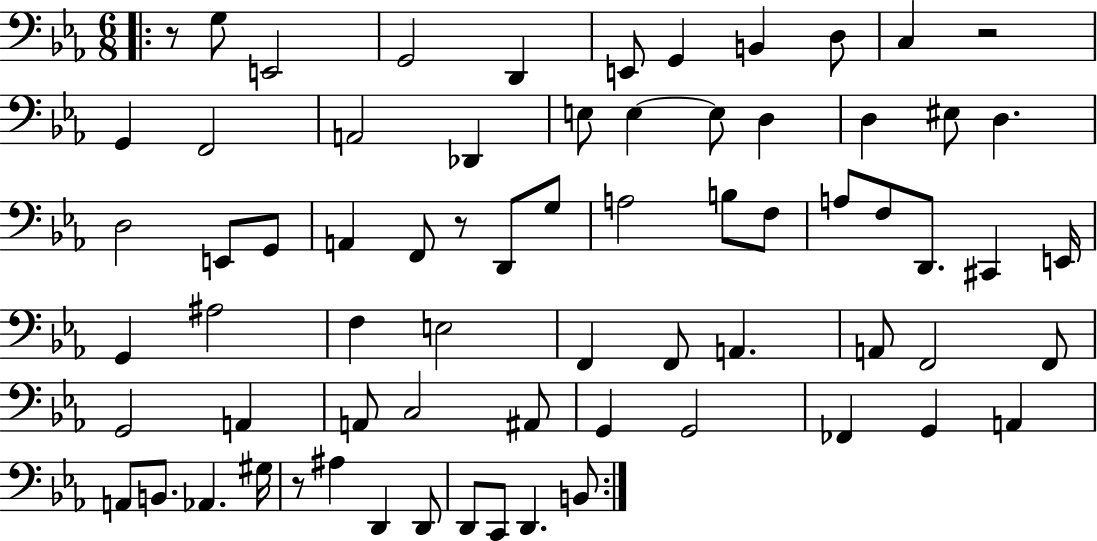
{
  \clef bass
  \numericTimeSignature
  \time 6/8
  \key ees \major
  \repeat volta 2 { \bar ".|:" r8 g8 e,2 | g,2 d,4 | e,8 g,4 b,4 d8 | c4 r2 | \break g,4 f,2 | a,2 des,4 | e8 e4~ e8 d4 | d4 eis8 d4. | \break d2 e,8 g,8 | a,4 f,8 r8 d,8 g8 | a2 b8 f8 | a8 f8 d,8. cis,4 e,16 | \break g,4 ais2 | f4 e2 | f,4 f,8 a,4. | a,8 f,2 f,8 | \break g,2 a,4 | a,8 c2 ais,8 | g,4 g,2 | fes,4 g,4 a,4 | \break a,8 b,8. aes,4. gis16 | r8 ais4 d,4 d,8 | d,8 c,8 d,4. b,8 | }
}